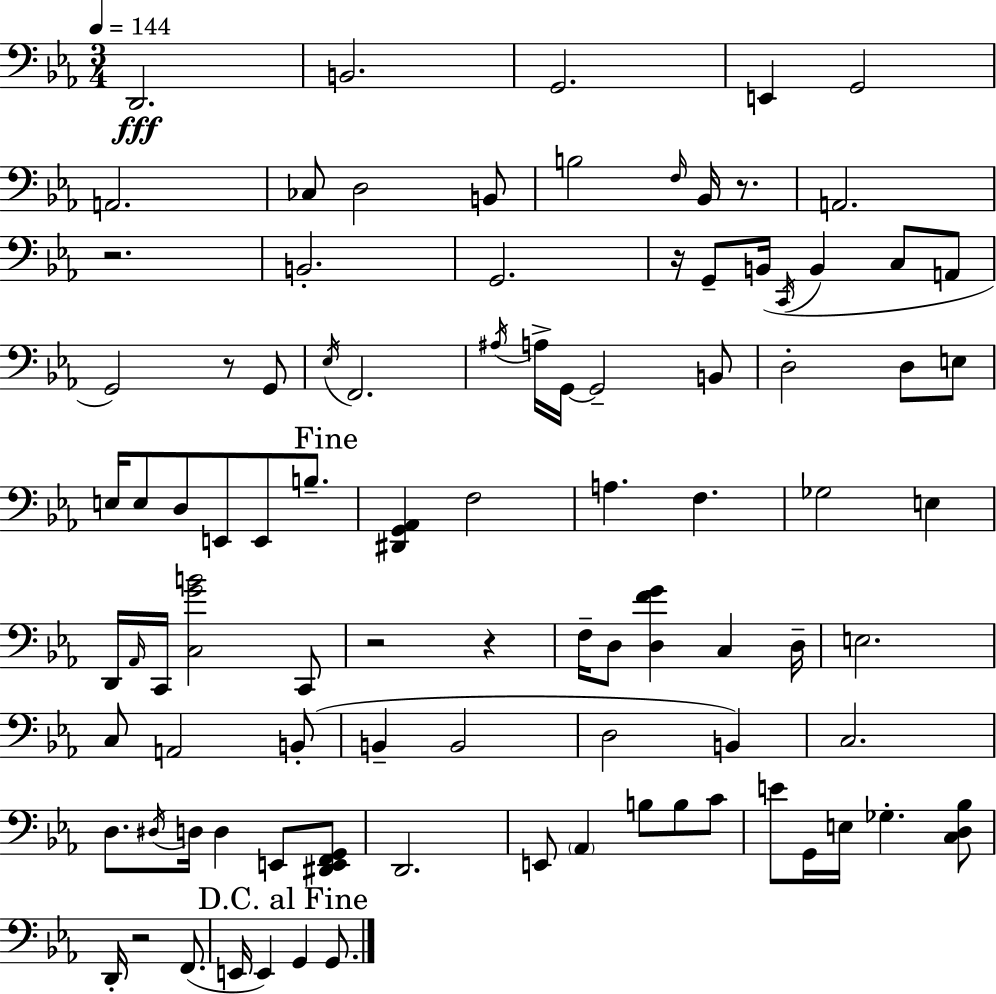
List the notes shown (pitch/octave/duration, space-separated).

D2/h. B2/h. G2/h. E2/q G2/h A2/h. Cb3/e D3/h B2/e B3/h {F3/s} Bb2/s R/e. A2/h. R/h. B2/h. G2/h. R/s G2/e B2/s {C2/s} B2/q C3/e A2/e G2/h R/e G2/e {Eb3/s} F2/h. {A#3/s} A3/s G2/s G2/h B2/e D3/h D3/e E3/e E3/s E3/e D3/e E2/e E2/e B3/e. [D#2,G2,Ab2]/q F3/h A3/q. F3/q. Gb3/h E3/q D2/s {Ab2/s} C2/s [C3,G4,B4]/h C2/e R/h R/q F3/s D3/e [D3,F4,G4]/q C3/q D3/s E3/h. C3/e A2/h B2/e B2/q B2/h D3/h B2/q C3/h. D3/e. {D#3/s} D3/s D3/q E2/e [D#2,E2,F2,G2]/e D2/h. E2/e Ab2/q B3/e B3/e C4/e E4/e G2/s E3/s Gb3/q. [C3,D3,Bb3]/e D2/s R/h F2/e. E2/s E2/q G2/q G2/e.